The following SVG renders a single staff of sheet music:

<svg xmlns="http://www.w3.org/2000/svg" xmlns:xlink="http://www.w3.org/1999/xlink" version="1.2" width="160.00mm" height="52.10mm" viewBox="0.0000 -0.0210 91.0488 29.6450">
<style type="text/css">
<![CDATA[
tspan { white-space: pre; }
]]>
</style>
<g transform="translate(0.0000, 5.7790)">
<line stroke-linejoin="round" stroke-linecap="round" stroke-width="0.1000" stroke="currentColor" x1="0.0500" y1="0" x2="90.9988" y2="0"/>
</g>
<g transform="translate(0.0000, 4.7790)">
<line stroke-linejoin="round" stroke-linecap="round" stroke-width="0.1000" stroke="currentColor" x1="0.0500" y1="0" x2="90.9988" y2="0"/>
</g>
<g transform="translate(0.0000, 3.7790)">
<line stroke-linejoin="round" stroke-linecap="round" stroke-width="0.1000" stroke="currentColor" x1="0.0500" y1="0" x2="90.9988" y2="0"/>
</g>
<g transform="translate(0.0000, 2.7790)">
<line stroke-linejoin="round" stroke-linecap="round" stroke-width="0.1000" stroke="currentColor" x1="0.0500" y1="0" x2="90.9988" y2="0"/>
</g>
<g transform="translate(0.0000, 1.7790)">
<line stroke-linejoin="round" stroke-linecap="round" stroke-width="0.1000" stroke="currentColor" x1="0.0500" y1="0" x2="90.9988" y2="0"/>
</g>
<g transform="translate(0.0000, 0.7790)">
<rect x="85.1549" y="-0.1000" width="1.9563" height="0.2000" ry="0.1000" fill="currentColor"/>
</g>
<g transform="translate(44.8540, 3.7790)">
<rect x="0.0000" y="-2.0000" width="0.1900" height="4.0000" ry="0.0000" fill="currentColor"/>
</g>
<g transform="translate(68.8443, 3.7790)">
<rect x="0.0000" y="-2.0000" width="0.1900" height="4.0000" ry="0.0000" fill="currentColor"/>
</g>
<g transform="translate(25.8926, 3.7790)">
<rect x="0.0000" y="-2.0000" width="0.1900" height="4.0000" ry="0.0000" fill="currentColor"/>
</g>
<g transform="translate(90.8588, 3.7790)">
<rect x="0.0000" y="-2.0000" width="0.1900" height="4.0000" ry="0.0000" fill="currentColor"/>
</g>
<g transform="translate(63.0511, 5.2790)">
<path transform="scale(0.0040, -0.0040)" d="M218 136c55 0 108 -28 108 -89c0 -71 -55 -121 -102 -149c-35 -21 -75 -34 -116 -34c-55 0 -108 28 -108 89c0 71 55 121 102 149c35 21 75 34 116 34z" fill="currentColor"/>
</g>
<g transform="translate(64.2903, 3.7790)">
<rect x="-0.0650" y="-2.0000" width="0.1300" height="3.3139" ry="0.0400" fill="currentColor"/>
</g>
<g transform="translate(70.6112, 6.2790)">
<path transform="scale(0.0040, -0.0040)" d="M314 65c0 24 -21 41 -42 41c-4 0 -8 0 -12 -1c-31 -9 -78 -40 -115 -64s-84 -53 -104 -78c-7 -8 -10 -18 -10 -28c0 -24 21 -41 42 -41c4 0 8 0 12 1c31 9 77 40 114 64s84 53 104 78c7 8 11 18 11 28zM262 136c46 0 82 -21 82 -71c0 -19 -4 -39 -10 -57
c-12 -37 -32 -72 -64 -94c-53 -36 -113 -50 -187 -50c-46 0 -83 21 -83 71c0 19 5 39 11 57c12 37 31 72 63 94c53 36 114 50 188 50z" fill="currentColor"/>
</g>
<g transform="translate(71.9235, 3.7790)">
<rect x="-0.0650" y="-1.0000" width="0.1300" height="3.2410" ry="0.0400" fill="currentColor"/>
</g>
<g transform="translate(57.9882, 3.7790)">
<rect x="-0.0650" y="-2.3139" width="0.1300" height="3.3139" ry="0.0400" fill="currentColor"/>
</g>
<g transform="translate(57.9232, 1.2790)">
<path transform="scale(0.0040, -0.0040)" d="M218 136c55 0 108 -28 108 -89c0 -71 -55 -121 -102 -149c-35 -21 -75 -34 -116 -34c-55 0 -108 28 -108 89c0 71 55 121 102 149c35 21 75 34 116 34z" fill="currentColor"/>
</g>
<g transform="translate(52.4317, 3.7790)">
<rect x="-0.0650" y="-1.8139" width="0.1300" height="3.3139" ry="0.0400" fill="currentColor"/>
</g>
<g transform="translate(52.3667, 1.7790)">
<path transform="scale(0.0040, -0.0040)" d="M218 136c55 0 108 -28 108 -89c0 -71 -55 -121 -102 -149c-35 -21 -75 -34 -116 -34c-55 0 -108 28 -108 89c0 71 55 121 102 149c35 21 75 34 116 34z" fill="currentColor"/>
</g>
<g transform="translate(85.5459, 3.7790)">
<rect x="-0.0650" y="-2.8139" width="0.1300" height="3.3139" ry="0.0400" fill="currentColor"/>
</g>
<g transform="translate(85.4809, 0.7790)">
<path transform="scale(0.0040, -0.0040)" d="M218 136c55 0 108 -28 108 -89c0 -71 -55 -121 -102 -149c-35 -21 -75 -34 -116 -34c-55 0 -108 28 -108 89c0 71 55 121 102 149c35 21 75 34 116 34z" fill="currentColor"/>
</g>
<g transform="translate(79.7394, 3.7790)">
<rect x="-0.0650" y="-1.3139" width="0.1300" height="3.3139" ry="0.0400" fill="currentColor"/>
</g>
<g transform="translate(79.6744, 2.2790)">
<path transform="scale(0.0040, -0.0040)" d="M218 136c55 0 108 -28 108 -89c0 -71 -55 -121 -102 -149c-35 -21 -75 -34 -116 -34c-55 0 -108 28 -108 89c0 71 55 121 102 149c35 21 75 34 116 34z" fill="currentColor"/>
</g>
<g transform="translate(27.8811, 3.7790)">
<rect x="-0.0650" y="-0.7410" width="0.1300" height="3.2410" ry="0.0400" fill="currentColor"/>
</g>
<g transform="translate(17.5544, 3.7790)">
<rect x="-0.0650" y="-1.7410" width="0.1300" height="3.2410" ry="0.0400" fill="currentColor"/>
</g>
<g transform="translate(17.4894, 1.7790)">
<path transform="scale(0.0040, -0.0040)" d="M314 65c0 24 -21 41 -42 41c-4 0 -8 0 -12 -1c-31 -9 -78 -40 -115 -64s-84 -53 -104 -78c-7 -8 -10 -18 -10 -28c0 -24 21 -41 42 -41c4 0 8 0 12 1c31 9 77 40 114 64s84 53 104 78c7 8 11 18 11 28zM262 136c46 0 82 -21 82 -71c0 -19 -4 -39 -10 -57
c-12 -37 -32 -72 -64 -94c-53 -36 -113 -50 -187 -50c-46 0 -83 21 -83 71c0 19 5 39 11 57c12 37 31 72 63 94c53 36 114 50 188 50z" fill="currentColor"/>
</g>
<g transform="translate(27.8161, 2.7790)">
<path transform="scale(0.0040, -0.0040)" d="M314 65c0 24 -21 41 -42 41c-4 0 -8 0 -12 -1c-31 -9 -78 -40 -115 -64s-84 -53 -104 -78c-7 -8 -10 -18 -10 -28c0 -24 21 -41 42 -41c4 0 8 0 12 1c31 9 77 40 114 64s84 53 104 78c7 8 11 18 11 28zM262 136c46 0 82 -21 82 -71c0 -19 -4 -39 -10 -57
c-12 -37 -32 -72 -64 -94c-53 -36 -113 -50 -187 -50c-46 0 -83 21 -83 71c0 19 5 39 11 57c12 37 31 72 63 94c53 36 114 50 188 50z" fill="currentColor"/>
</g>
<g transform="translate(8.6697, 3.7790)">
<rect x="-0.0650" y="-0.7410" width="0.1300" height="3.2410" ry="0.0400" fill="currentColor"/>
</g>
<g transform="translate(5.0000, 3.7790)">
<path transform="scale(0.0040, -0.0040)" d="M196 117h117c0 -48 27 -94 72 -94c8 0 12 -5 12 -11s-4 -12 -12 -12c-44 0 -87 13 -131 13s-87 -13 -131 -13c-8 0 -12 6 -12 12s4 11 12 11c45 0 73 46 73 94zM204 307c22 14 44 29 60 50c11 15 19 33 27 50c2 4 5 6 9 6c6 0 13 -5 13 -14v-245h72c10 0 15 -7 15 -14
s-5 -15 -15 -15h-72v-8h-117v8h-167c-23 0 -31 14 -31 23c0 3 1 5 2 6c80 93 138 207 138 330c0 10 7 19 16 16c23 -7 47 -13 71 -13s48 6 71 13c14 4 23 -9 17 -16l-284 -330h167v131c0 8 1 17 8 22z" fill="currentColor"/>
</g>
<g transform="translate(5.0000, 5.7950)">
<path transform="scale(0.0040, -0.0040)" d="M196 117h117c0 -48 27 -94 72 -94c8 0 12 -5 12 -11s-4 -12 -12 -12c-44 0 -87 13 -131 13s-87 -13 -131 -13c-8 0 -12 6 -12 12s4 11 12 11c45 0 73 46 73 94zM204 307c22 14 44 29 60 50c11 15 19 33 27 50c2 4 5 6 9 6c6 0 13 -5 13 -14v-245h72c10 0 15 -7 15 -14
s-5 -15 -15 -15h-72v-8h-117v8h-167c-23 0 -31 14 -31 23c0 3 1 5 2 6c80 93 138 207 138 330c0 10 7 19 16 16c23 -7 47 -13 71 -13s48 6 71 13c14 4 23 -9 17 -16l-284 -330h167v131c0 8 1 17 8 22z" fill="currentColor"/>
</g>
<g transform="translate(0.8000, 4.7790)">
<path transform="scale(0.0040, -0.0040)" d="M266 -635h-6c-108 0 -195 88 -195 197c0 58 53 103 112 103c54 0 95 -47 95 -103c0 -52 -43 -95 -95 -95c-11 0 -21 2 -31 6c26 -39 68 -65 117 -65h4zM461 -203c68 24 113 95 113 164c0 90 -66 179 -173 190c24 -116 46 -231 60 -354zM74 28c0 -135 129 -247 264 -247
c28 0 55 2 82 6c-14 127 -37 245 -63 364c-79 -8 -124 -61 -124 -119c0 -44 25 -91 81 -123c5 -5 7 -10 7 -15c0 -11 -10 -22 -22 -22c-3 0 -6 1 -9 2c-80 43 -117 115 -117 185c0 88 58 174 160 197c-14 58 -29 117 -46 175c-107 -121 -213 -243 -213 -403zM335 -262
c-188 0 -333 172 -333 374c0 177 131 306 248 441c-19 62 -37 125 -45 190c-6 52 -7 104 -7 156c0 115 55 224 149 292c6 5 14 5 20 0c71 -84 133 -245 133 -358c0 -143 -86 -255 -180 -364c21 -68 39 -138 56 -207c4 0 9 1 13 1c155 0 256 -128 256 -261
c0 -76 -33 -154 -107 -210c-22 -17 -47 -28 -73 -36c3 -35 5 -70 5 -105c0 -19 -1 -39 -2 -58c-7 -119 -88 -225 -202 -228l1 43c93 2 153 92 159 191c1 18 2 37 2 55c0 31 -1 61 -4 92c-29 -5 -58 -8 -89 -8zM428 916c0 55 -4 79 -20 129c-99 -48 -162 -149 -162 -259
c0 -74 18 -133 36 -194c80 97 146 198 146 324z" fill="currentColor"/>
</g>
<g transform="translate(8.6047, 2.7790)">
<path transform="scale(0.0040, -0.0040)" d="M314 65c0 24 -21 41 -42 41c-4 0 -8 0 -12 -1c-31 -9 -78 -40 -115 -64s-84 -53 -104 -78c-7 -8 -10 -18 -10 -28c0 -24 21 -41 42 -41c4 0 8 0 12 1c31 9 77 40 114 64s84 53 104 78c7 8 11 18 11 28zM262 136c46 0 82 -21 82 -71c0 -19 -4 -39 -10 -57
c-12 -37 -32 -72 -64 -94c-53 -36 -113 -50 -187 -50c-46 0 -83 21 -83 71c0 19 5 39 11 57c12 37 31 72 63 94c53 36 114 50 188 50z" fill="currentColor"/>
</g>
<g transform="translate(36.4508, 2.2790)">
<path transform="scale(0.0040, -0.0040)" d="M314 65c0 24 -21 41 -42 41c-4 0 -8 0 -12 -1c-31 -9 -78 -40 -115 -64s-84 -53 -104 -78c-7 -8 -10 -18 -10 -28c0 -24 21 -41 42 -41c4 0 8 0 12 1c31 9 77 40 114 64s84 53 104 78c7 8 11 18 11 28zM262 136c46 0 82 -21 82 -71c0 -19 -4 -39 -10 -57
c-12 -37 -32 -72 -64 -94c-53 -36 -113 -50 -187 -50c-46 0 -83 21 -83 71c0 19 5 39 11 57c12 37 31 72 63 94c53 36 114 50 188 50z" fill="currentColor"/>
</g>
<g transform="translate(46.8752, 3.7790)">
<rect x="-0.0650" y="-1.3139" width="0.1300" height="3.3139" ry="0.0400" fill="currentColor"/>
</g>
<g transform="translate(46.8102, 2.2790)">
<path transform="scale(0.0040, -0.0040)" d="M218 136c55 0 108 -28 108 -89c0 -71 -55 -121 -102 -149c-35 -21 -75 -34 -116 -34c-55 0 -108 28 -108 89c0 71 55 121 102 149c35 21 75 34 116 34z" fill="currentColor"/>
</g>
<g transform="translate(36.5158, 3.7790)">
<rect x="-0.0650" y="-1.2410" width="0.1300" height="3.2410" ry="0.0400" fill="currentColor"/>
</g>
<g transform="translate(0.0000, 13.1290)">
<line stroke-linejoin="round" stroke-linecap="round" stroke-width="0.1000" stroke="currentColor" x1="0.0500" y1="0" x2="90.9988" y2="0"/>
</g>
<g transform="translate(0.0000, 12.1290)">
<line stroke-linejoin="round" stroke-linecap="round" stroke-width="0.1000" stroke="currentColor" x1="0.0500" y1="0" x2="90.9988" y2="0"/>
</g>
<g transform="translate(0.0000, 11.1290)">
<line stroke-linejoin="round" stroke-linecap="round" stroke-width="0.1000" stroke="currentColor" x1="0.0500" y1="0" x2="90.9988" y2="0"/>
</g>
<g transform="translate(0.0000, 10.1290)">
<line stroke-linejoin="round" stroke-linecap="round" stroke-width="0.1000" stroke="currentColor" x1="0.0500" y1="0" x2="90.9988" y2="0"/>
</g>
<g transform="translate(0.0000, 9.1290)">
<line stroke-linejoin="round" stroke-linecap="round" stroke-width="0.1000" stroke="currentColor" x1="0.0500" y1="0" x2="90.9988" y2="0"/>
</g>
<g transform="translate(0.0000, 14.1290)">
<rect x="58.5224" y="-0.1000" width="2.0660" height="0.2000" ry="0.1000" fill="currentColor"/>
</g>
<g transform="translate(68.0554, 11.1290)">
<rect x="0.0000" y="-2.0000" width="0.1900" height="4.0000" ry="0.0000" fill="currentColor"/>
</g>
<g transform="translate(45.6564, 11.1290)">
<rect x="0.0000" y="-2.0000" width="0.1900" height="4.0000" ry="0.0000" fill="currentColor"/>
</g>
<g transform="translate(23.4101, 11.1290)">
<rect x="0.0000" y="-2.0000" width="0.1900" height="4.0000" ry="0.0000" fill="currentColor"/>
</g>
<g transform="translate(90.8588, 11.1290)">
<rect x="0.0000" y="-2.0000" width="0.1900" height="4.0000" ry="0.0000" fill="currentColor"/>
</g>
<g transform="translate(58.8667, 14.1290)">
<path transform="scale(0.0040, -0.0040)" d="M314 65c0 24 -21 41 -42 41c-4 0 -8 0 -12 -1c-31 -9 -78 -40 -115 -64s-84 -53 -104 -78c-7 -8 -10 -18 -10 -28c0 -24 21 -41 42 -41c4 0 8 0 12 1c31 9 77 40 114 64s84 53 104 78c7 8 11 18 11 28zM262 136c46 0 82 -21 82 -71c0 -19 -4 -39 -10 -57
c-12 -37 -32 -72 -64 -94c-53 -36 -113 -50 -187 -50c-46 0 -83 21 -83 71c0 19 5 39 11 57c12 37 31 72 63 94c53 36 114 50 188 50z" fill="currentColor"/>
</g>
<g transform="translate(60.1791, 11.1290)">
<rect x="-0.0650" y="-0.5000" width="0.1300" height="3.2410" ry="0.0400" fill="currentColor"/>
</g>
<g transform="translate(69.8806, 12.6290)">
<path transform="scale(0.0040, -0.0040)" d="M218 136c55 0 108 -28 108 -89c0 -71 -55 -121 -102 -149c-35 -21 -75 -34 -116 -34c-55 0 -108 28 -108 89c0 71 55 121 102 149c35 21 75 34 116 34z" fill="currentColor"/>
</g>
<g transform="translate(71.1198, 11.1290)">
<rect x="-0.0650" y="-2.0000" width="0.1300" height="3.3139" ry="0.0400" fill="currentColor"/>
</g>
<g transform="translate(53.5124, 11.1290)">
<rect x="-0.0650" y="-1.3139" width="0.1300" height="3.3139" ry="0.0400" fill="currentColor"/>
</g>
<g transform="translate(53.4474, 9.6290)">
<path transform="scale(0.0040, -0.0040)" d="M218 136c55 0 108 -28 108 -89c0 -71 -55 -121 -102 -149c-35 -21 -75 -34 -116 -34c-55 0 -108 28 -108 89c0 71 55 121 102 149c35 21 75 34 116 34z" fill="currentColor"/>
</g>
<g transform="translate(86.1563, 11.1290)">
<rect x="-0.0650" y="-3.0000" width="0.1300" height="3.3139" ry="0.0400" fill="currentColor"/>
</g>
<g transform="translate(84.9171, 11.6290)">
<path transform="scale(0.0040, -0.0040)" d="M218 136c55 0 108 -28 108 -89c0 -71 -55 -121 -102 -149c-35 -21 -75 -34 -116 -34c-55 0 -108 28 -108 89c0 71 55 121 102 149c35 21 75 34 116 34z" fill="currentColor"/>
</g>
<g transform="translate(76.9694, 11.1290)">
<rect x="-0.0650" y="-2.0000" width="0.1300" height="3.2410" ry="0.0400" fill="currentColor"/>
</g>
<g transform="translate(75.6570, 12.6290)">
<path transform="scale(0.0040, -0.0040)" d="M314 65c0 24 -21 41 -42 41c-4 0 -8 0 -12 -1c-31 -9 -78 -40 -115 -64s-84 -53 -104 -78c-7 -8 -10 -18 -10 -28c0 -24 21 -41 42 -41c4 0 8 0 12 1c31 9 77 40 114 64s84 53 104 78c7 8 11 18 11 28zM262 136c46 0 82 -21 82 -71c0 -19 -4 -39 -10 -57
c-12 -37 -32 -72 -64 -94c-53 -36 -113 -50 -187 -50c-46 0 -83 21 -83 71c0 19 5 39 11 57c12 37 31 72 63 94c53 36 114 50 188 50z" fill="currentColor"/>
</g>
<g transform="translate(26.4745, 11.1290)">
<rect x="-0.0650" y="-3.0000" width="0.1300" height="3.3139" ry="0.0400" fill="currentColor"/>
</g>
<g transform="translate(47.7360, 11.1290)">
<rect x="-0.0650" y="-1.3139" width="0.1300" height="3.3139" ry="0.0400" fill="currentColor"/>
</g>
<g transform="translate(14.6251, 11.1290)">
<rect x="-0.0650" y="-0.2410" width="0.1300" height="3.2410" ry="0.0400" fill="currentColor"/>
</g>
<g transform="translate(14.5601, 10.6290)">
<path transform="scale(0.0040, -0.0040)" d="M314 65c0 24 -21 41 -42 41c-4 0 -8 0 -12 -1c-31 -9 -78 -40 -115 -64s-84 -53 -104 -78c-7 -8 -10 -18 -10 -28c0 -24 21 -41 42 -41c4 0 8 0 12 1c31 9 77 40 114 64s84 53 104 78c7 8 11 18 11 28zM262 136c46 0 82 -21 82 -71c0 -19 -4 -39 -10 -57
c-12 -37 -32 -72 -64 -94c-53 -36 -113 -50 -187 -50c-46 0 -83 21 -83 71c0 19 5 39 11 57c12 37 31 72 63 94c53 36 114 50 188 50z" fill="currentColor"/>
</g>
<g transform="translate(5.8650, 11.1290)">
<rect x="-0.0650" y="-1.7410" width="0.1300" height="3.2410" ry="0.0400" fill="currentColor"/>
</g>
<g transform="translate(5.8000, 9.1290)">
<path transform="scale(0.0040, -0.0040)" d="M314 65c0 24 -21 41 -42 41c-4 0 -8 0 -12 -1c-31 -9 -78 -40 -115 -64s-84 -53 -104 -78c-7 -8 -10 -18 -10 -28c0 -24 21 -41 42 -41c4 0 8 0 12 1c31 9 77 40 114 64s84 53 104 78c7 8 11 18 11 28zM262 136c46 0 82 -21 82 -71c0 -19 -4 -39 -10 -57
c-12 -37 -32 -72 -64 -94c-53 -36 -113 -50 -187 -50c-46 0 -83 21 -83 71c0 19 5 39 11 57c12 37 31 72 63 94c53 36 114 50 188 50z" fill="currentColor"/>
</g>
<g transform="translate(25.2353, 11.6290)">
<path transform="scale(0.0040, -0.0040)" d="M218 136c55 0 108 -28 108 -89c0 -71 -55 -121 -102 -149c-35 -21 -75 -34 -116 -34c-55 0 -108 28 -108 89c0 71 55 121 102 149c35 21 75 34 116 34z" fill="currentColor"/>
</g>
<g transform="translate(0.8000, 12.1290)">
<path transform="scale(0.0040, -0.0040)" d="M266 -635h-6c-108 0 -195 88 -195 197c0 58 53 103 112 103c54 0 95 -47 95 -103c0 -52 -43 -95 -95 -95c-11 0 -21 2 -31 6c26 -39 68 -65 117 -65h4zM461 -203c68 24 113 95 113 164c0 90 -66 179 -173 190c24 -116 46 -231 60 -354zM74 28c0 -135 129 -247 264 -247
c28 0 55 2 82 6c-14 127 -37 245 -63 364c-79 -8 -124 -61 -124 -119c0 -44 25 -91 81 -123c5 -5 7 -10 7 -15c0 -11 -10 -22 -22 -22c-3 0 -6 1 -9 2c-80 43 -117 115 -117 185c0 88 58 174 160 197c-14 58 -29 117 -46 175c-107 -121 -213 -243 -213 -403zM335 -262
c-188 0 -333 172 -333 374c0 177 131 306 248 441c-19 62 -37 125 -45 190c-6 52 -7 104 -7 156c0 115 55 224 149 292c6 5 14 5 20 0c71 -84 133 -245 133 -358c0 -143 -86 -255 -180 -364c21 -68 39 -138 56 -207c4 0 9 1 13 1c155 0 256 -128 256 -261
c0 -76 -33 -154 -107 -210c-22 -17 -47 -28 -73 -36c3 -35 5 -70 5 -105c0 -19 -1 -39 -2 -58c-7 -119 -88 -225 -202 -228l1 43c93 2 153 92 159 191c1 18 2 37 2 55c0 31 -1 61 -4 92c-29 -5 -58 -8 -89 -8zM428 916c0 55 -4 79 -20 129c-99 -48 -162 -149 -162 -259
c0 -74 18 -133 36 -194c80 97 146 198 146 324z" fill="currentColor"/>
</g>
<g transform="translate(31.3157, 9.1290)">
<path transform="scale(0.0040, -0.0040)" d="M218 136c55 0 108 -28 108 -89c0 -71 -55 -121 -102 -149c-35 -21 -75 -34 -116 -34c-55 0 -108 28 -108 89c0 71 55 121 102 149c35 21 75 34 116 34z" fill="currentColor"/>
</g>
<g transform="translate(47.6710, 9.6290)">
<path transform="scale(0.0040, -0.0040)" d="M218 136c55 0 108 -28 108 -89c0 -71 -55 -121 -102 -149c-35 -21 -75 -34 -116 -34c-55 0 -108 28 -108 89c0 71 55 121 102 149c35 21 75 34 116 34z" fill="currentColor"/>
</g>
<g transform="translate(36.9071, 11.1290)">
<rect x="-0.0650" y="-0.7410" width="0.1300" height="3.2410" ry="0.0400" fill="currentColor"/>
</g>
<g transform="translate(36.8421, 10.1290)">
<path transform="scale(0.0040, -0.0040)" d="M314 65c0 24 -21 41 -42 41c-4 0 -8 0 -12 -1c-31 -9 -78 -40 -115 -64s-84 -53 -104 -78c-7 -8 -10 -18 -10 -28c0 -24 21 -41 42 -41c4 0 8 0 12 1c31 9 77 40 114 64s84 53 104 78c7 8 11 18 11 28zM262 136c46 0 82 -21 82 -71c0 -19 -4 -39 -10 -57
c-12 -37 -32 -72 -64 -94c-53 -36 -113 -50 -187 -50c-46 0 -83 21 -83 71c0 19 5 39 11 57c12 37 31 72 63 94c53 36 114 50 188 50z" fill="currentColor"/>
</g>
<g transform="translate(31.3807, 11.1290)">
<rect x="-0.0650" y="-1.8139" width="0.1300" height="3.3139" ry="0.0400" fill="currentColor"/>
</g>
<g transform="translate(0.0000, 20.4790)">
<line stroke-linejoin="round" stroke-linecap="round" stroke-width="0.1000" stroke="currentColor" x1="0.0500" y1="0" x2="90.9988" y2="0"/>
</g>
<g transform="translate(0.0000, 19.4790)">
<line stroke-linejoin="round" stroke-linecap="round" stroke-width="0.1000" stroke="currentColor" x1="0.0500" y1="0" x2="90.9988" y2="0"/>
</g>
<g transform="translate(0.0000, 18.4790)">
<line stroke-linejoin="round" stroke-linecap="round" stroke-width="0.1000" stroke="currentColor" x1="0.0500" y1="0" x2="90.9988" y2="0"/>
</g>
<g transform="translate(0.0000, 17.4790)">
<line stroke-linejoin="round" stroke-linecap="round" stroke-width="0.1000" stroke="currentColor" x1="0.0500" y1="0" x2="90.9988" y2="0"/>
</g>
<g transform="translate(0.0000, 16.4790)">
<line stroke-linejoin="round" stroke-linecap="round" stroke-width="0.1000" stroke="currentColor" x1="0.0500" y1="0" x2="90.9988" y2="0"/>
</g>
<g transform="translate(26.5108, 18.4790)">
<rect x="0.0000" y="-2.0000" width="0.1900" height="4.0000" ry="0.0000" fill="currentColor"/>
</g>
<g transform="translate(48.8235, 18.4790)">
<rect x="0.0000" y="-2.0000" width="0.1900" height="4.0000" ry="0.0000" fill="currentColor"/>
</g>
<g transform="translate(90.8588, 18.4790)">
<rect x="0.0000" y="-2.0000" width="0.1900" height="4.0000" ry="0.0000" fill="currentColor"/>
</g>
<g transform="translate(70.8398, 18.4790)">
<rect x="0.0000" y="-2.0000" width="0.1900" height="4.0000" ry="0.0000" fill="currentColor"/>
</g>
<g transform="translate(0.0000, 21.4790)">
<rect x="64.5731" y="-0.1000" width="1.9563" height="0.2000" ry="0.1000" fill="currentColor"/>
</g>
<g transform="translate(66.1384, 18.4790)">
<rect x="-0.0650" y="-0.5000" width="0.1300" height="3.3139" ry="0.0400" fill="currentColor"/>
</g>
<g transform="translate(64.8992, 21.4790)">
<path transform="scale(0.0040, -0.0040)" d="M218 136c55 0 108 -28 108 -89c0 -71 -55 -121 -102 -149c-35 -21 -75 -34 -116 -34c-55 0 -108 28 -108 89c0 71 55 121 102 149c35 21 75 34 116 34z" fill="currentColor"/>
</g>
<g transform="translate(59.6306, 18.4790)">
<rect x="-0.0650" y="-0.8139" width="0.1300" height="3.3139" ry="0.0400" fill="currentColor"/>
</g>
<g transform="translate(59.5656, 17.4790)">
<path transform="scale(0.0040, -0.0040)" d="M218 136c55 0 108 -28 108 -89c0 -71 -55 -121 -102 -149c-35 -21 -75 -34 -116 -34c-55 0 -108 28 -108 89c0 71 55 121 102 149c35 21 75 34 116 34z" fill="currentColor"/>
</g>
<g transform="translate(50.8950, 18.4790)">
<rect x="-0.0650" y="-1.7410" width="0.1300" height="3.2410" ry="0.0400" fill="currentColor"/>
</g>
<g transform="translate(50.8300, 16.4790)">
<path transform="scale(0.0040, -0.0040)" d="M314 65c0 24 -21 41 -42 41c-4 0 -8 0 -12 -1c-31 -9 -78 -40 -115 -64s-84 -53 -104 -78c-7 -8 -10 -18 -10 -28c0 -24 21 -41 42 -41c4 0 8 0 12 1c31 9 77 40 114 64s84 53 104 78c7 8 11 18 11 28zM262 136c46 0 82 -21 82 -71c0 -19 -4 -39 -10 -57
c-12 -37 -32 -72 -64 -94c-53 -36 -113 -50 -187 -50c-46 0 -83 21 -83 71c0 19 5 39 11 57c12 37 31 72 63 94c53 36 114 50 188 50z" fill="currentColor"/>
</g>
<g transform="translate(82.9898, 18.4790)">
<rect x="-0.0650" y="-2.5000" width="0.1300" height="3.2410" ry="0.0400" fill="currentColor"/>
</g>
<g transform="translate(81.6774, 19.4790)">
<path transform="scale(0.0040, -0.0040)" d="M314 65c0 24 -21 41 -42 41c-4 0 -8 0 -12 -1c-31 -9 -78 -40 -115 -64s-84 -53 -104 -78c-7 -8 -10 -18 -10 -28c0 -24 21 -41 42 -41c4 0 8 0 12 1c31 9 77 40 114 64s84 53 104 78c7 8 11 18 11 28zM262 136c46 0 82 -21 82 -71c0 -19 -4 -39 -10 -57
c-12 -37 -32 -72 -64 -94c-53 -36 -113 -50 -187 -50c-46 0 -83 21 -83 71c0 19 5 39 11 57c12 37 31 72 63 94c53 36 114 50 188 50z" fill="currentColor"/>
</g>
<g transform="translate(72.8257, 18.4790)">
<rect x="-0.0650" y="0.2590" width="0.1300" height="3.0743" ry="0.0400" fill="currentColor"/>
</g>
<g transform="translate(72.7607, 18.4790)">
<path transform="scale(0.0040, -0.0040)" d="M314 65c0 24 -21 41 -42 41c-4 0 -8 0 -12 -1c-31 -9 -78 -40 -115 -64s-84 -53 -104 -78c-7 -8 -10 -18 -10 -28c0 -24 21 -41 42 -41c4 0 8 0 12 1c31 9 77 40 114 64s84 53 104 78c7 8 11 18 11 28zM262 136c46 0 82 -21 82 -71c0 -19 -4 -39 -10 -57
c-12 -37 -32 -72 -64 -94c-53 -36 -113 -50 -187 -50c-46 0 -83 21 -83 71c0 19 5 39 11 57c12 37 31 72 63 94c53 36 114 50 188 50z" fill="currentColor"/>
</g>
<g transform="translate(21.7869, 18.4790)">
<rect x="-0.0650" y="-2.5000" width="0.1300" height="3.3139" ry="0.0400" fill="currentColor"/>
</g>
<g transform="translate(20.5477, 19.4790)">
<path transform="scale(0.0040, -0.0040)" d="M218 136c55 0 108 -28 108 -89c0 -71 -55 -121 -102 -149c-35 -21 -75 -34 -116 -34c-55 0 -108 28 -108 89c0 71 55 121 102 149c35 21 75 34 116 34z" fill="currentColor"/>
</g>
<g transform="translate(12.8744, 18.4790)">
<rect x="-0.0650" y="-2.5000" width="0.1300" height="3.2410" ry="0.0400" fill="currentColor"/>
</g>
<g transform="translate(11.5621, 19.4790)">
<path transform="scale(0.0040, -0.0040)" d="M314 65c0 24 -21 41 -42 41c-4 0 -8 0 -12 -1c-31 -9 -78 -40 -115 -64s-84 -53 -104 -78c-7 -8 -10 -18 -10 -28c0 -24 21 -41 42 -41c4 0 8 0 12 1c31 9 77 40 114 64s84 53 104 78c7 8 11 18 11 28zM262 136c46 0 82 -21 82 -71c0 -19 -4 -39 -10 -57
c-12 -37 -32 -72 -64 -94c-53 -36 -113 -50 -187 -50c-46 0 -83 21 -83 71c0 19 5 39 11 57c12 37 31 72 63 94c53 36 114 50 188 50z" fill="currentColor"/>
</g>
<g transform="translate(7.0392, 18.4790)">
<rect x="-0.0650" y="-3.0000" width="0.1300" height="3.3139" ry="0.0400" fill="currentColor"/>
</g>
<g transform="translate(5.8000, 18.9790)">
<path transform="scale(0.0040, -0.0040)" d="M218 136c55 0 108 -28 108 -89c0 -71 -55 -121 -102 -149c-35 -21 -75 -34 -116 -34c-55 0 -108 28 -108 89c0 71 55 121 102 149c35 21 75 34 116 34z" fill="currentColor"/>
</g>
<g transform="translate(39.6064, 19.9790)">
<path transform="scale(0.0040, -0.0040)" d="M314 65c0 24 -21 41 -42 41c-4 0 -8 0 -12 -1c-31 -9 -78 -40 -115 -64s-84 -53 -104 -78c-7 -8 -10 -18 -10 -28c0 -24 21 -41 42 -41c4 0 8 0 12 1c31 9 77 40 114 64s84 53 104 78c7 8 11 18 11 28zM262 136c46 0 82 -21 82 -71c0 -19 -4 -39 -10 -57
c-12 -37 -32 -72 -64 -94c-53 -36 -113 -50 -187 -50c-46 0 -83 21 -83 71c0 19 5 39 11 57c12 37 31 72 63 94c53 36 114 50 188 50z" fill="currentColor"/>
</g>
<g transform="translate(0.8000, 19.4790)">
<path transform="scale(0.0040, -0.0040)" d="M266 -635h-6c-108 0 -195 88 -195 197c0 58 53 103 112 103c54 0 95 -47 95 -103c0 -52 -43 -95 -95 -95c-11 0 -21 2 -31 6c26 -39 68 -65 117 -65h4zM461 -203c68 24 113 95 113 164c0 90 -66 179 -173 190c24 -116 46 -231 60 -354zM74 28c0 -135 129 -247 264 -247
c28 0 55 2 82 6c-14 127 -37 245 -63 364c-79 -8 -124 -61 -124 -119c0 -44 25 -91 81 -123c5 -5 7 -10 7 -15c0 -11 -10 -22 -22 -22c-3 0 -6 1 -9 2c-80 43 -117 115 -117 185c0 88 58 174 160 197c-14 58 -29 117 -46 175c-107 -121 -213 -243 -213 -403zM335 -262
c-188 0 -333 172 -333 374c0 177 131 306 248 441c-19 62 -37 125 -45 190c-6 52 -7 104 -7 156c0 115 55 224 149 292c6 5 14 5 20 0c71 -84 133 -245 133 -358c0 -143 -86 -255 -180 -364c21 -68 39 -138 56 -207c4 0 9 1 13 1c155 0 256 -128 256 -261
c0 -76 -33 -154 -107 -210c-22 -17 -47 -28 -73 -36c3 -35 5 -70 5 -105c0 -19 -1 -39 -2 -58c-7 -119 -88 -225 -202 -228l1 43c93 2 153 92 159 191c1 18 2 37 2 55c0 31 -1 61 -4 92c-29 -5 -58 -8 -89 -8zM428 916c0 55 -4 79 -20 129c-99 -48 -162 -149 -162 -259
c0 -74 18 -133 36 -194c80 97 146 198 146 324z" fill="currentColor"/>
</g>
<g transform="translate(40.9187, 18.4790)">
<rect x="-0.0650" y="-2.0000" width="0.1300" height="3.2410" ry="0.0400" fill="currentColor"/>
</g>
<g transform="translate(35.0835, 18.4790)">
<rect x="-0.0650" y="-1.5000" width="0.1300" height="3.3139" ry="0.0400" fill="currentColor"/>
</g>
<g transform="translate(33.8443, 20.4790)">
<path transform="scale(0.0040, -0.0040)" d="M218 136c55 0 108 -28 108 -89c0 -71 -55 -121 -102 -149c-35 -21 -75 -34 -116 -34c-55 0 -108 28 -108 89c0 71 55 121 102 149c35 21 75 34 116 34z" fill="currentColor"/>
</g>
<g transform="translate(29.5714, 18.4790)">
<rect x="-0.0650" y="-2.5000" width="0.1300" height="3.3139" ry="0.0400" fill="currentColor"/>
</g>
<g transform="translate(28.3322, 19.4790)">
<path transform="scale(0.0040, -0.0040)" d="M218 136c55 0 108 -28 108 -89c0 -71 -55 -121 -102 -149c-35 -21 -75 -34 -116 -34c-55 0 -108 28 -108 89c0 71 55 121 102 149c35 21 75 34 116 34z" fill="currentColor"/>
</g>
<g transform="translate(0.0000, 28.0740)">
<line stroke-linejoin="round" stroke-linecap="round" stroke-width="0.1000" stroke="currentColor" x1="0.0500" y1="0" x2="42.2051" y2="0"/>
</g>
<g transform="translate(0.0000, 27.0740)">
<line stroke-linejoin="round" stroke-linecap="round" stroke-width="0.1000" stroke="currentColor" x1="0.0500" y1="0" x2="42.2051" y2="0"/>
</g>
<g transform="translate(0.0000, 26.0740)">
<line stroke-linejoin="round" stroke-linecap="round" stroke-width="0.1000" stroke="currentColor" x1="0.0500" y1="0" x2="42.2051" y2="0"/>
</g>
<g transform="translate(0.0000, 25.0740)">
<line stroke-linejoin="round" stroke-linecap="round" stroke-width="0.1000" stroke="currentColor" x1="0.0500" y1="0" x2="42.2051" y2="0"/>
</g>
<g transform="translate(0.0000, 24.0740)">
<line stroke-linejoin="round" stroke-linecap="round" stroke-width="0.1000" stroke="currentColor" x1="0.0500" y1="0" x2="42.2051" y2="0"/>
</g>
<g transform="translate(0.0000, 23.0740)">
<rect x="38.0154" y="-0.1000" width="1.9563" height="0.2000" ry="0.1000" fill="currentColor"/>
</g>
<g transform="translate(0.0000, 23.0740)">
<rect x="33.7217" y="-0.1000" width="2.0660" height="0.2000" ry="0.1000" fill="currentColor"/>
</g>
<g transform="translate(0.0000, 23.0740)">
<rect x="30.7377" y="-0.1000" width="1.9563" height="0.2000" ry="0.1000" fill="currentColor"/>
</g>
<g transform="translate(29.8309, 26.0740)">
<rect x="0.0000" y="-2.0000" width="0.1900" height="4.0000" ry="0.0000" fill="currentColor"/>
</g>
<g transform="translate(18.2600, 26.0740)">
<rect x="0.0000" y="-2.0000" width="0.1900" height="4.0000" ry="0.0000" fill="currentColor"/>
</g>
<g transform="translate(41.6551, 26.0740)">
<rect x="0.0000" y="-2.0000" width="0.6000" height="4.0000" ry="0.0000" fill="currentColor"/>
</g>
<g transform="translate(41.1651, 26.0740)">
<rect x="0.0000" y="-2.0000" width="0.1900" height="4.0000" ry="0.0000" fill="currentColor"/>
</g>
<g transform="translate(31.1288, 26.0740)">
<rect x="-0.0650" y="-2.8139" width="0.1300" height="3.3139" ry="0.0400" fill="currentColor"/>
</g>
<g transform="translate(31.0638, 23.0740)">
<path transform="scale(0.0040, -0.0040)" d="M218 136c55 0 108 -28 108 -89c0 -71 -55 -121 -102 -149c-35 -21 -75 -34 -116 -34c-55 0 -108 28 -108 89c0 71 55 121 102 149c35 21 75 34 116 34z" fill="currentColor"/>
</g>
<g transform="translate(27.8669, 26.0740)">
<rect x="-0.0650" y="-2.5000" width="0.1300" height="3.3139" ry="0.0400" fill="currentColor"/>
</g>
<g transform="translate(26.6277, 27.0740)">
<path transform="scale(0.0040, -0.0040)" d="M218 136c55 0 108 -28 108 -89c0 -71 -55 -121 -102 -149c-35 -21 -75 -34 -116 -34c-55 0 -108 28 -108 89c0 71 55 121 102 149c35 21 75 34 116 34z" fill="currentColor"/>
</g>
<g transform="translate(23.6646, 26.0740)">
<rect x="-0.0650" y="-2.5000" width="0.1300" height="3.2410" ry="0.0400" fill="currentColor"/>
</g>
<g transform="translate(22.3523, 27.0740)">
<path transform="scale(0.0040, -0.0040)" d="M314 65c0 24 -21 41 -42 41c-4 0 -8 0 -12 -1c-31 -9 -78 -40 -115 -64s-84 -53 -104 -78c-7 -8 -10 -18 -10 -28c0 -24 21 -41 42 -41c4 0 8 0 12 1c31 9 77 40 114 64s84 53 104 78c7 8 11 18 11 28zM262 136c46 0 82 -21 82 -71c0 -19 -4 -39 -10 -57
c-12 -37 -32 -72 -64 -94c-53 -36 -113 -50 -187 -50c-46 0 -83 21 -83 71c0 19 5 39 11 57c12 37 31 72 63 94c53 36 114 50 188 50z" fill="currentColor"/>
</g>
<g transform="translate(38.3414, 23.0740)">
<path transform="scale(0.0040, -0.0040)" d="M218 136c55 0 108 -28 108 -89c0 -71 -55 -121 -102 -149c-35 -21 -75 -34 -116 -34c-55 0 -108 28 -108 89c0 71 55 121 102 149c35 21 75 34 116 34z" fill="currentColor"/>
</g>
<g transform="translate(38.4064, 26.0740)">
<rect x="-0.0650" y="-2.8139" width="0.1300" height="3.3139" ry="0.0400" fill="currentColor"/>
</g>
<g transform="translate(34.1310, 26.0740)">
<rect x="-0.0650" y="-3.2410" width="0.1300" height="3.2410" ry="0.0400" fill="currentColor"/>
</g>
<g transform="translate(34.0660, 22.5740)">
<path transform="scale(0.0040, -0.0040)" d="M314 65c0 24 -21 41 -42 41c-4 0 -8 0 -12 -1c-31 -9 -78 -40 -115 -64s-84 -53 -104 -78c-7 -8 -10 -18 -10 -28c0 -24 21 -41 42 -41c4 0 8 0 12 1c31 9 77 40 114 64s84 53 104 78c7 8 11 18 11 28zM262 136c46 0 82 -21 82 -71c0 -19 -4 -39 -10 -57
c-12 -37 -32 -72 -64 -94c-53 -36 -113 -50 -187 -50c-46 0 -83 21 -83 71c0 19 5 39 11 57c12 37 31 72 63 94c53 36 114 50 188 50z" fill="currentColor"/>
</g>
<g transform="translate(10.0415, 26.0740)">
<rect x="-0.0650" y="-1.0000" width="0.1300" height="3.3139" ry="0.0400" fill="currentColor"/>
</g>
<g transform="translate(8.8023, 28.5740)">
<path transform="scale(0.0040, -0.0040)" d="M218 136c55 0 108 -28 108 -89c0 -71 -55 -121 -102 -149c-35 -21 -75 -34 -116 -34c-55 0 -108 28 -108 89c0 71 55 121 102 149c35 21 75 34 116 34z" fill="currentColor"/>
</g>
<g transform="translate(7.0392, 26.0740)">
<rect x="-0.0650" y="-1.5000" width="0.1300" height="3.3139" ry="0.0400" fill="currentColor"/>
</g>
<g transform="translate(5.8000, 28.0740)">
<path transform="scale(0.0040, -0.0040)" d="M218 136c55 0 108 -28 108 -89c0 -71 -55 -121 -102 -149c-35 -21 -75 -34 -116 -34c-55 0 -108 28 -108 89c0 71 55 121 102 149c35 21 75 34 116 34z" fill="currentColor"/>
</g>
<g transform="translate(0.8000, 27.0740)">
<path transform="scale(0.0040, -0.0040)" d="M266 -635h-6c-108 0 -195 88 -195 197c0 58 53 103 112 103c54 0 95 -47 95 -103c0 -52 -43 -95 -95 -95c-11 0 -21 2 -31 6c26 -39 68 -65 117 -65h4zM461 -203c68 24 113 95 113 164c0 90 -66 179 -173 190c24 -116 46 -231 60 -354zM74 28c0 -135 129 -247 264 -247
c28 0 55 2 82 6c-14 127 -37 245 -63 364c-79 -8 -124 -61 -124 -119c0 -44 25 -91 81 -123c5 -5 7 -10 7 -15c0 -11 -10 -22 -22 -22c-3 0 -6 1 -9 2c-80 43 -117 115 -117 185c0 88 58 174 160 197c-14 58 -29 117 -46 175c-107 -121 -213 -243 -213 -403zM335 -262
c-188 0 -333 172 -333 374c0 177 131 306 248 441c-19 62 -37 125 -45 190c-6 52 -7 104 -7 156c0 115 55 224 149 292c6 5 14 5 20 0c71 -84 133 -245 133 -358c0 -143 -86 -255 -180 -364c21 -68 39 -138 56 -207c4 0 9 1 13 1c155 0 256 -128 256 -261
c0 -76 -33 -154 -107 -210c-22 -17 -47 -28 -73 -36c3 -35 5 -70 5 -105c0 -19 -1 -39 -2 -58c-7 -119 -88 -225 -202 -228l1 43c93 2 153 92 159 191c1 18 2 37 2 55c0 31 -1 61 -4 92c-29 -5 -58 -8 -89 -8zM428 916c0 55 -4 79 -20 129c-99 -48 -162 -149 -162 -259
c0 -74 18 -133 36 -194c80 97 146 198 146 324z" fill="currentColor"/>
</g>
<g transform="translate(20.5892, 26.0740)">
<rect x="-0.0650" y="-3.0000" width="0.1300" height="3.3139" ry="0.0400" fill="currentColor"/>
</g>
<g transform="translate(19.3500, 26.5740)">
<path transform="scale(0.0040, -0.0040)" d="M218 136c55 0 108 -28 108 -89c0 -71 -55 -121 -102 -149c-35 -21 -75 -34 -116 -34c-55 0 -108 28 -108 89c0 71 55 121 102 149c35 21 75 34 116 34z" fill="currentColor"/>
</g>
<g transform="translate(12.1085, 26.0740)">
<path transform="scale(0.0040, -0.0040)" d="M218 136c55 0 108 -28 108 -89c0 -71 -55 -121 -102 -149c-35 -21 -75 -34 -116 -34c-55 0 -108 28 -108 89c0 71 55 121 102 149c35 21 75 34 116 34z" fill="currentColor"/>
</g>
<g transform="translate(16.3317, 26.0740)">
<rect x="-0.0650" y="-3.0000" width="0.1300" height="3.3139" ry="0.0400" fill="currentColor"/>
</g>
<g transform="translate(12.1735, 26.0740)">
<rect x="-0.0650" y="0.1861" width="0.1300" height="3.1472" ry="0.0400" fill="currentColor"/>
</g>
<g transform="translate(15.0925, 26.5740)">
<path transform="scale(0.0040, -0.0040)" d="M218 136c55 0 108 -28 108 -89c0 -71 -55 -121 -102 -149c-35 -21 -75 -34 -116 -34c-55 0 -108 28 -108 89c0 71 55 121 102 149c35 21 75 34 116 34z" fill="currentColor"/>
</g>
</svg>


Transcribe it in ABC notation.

X:1
T:
M:4/4
L:1/8
K:C
d4 f4 | d4 e4 | e2 f2 g2 F2 | D4 e2 a2 |
f4 c4 | A2 f2 d4 | e2 e2 C4 | F2 F4 A2 |
A2 G4 G2 | G2 E2 F4 | f4 d2 C2 | B4 G4 |
E2 D2 B2 A2 | A2 G4 G2 | a2 b4 a2 |]